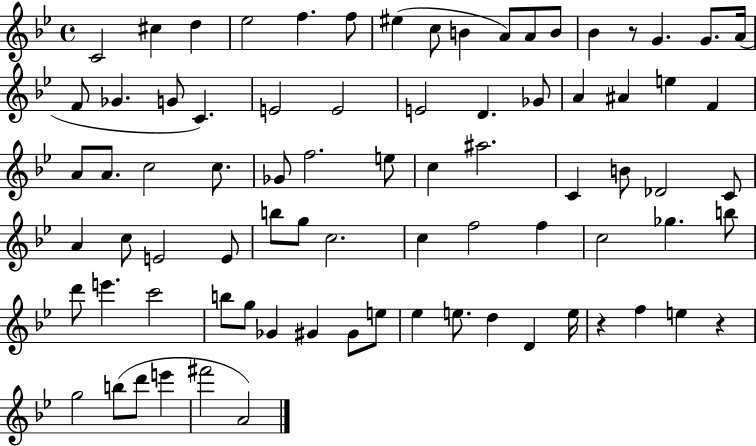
X:1
T:
M:C
L:1/8
K:Bb
C4 ^c2 d2 | e4 f3 f | (^e2 c =B2 A) A =B | B2 z G3 G3/2 (A/2 |
F _G3 =G C3) | =E4 =E4 | =E4 D3 _G | A2 ^A2 =e2 F2 |
A A3/2 c4 c3/2 | _G f6 =e | c2 ^a6 | C2 =B _D4 C |
A2 c =E4 =E | =b g c6 | c2 f4 f2 | c4 _g3 =b |
d' =e'3 c'4 | =b g _G2 ^G2 ^G =e | e2 =e3/2 d2 D2 =e/2 | z2 f2 =e2 z2 |
g4 (=b d' =e'2 | ^f'4 A4) |]